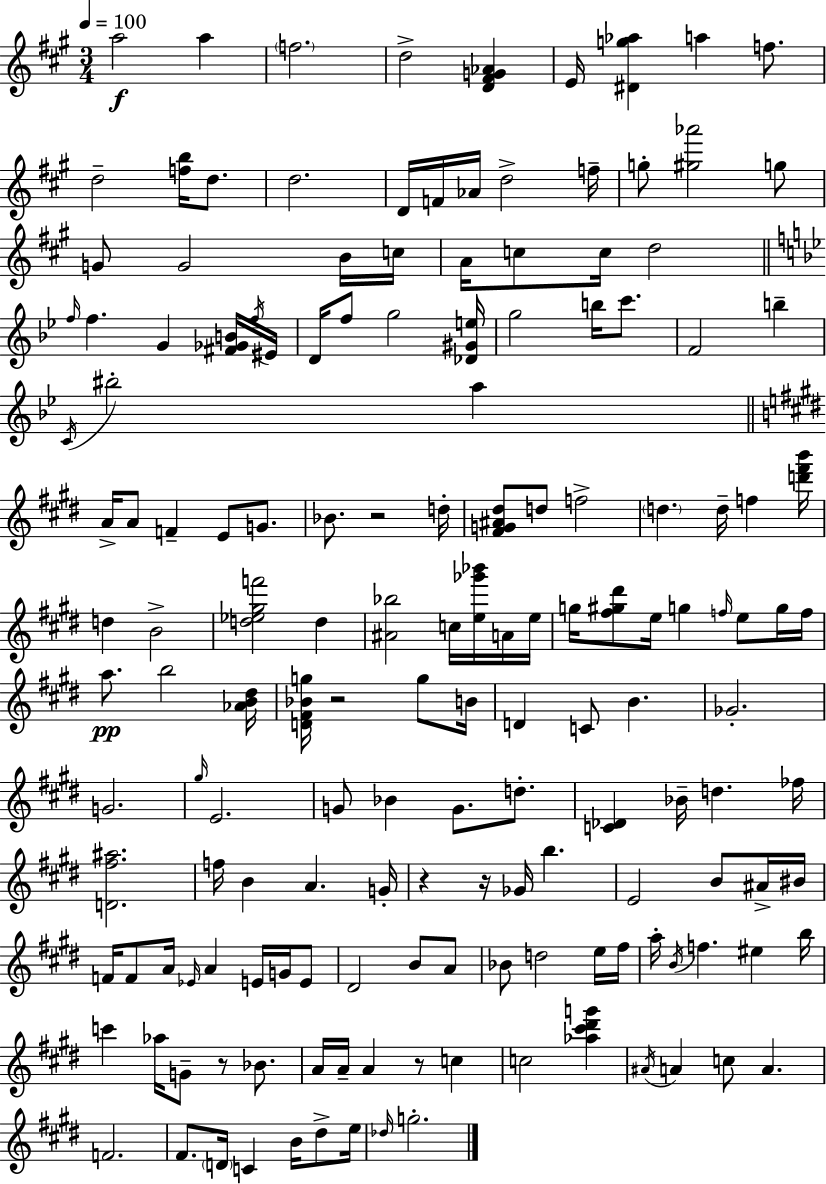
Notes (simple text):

A5/h A5/q F5/h. D5/h [D4,F#4,G4,Ab4]/q E4/s [D#4,G5,Ab5]/q A5/q F5/e. D5/h [F5,B5]/s D5/e. D5/h. D4/s F4/s Ab4/s D5/h F5/s G5/e [G#5,Ab6]/h G5/e G4/e G4/h B4/s C5/s A4/s C5/e C5/s D5/h {F5/s} F5/q. G4/q [F#4,Gb4,B4]/s {F5/s} E#4/s D4/s F5/e G5/h [Db4,G#4,E5]/s G5/h B5/s C6/e. F4/h B5/q {C4/s} B#5/h A5/q A4/s A4/e F4/q E4/e G4/e. Bb4/e. R/h D5/s [F#4,G4,A#4,D#5]/e D5/e F5/h D5/q. D5/s F5/q [D6,F#6,B6]/s D5/q B4/h [D5,Eb5,G#5,F6]/h D5/q [A#4,Bb5]/h C5/s [E5,Gb6,Bb6]/s A4/s E5/s G5/s [F#5,G#5,D#6]/e E5/s G5/q {F5/s} E5/e G5/s F5/s A5/e. B5/h [Ab4,B4,D#5]/s [D4,F#4,Bb4,G5]/s R/h G5/e B4/s D4/q C4/e B4/q. Gb4/h. G4/h. {G#5/s} E4/h. G4/e Bb4/q G4/e. D5/e. [C4,Db4]/q Bb4/s D5/q. Fb5/s [D4,F#5,A#5]/h. F5/s B4/q A4/q. G4/s R/q R/s Gb4/s B5/q. E4/h B4/e A#4/s B#4/s F4/s F4/e A4/s {Eb4/s} A4/q E4/s G4/s E4/e D#4/h B4/e A4/e Bb4/e D5/h E5/s F#5/s A5/s {B4/s} F5/q. E#5/q B5/s C6/q Ab5/s G4/e R/e Bb4/e. A4/s A4/s A4/q R/e C5/q C5/h [Ab5,C#6,D#6,G6]/q {A#4/s} A4/q C5/e A4/q. F4/h. F#4/e. D4/s C4/q B4/s D#5/e E5/s {Db5/s} G5/h.